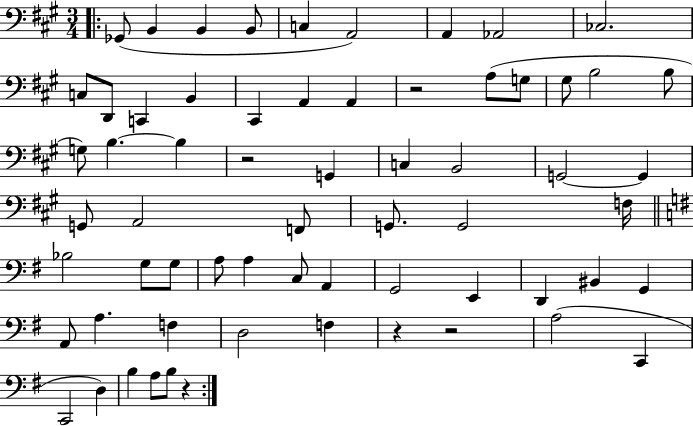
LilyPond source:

{
  \clef bass
  \numericTimeSignature
  \time 3/4
  \key a \major
  \repeat volta 2 { \bar ".|:" ges,8( b,4 b,4 b,8 | c4 a,2) | a,4 aes,2 | ces2. | \break c8 d,8 c,4 b,4 | cis,4 a,4 a,4 | r2 a8( g8 | gis8 b2 b8 | \break g8) b4.~ b4 | r2 g,4 | c4 b,2 | g,2~ g,4 | \break g,8 a,2 f,8 | g,8. g,2 f16 | \bar "||" \break \key g \major bes2 g8 g8 | a8 a4 c8 a,4 | g,2 e,4 | d,4 bis,4 g,4 | \break a,8 a4. f4 | d2 f4 | r4 r2 | a2( c,4 | \break c,2 d4) | b4 a8 b8 r4 | }
}